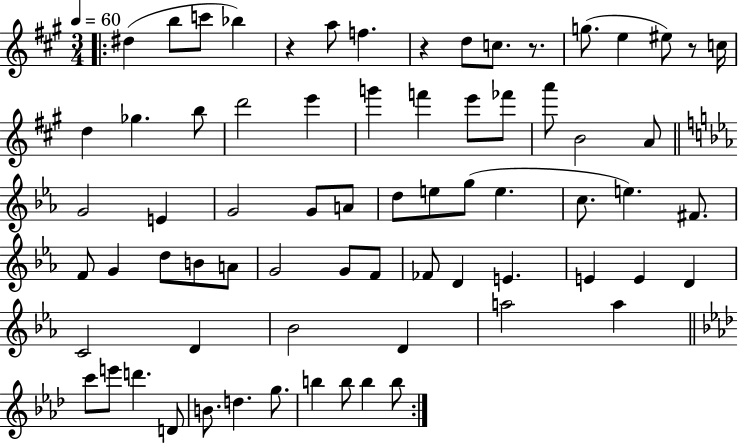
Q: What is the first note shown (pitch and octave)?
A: D#5